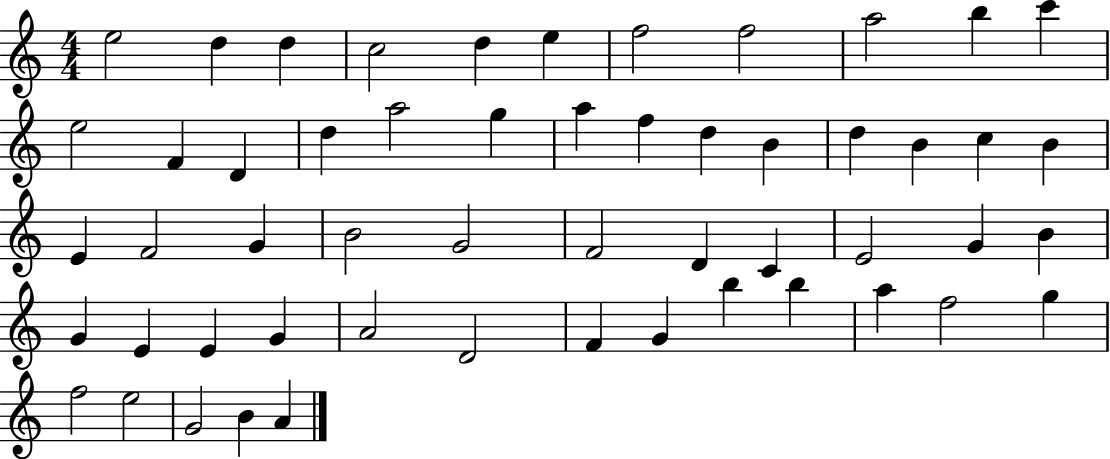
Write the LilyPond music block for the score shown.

{
  \clef treble
  \numericTimeSignature
  \time 4/4
  \key c \major
  e''2 d''4 d''4 | c''2 d''4 e''4 | f''2 f''2 | a''2 b''4 c'''4 | \break e''2 f'4 d'4 | d''4 a''2 g''4 | a''4 f''4 d''4 b'4 | d''4 b'4 c''4 b'4 | \break e'4 f'2 g'4 | b'2 g'2 | f'2 d'4 c'4 | e'2 g'4 b'4 | \break g'4 e'4 e'4 g'4 | a'2 d'2 | f'4 g'4 b''4 b''4 | a''4 f''2 g''4 | \break f''2 e''2 | g'2 b'4 a'4 | \bar "|."
}